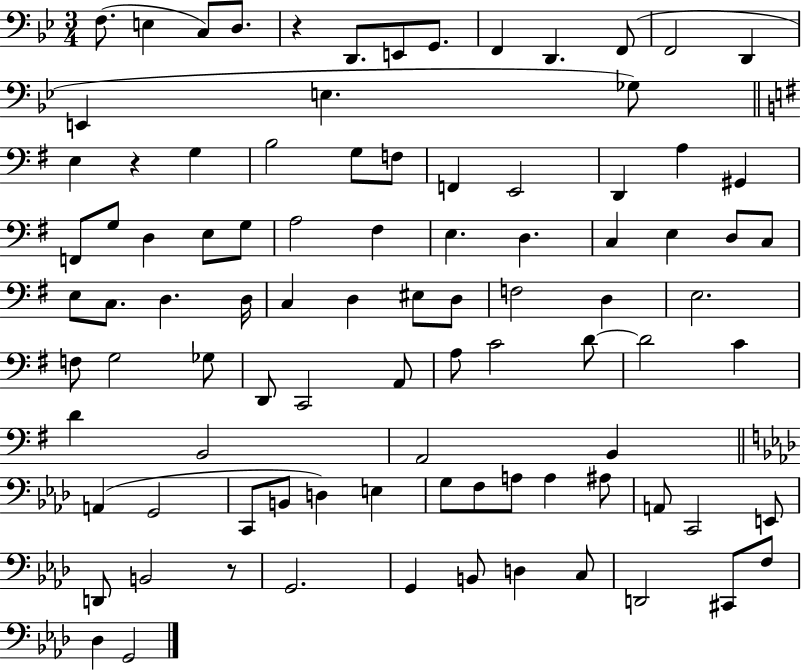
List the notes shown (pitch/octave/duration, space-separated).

F3/e. E3/q C3/e D3/e. R/q D2/e. E2/e G2/e. F2/q D2/q. F2/e F2/h D2/q E2/q E3/q. Gb3/e E3/q R/q G3/q B3/h G3/e F3/e F2/q E2/h D2/q A3/q G#2/q F2/e G3/e D3/q E3/e G3/e A3/h F#3/q E3/q. D3/q. C3/q E3/q D3/e C3/e E3/e C3/e. D3/q. D3/s C3/q D3/q E#3/e D3/e F3/h D3/q E3/h. F3/e G3/h Gb3/e D2/e C2/h A2/e A3/e C4/h D4/e D4/h C4/q D4/q B2/h A2/h B2/q A2/q G2/h C2/e B2/e D3/q E3/q G3/e F3/e A3/e A3/q A#3/e A2/e C2/h E2/e D2/e B2/h R/e G2/h. G2/q B2/e D3/q C3/e D2/h C#2/e F3/e Db3/q G2/h